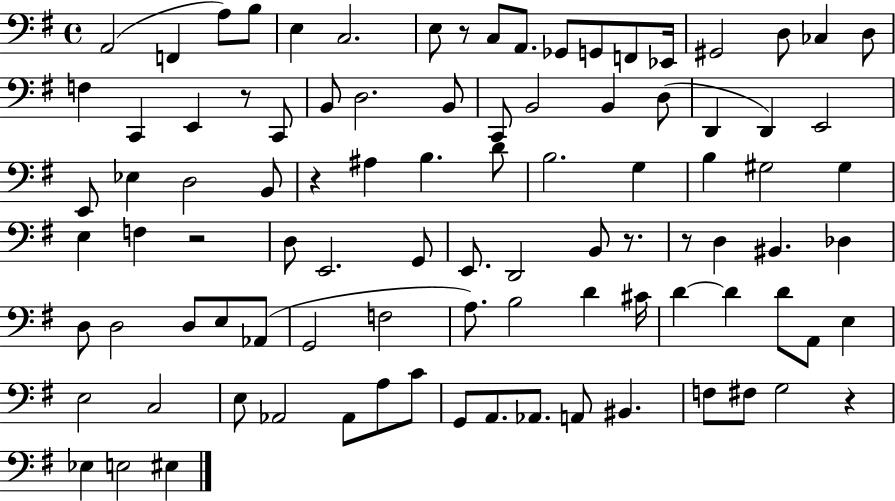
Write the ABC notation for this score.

X:1
T:
M:C
L:1/8
K:G clef=bass
(A,,4 =F,,2 A,) B, | E,2 C,6 | E, z C, A,,3/2 _G,, =G,, =F,, _E,,/2 | ^G,,4 D, _C,2 D, |
=F,2 C,,2 E,,2 z C,, | B,, D,6 B,, | C,, B,,4 B,,2 (D, | D,,2 D,,2) E,,4 |
E,, _E,2 D,4 B,, | z2 ^A,2 B,3 D | B,6 G,2 | B,2 ^G,4 ^G,2 |
E,2 =F,2 z4 | D, E,,6 G,, | E,,3/2 D,,4 B,, z3/2 | z D,2 ^B,,3 _D,2 |
D, D,4 D, E, (_A,, | G,,4 =F,4 | A,3/2) B,4 D2 ^C/2 | D2- D2 D A,, E,2 |
E,4 C,4 | E, _A,,4 _A,, =A, C | G,, A,,3/2 _A,,3/2 =A,, ^B,,3 | =F, ^F, G,4 z2 |
_E,2 =E,4 ^E,2 |]